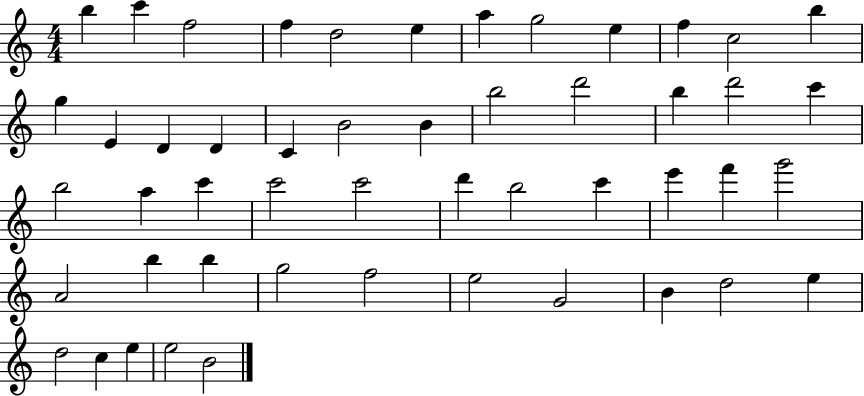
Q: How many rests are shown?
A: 0